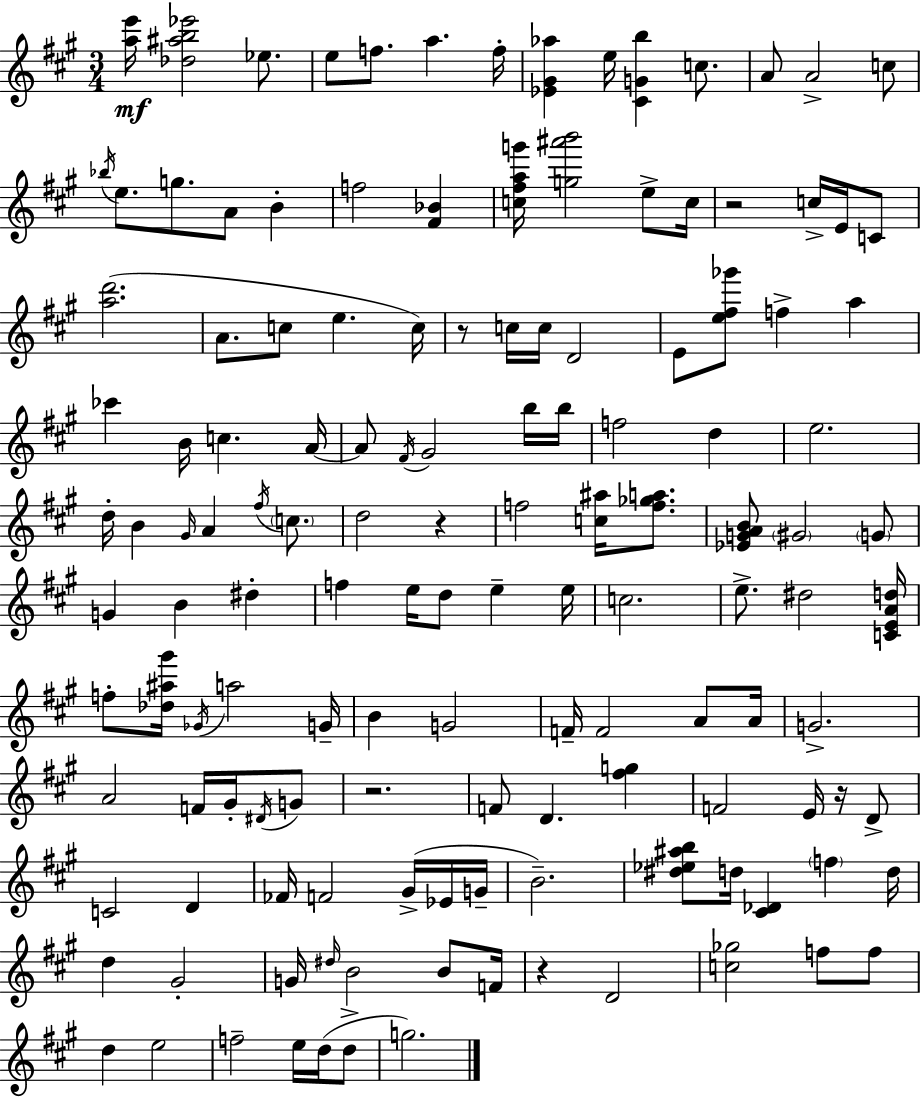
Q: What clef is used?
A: treble